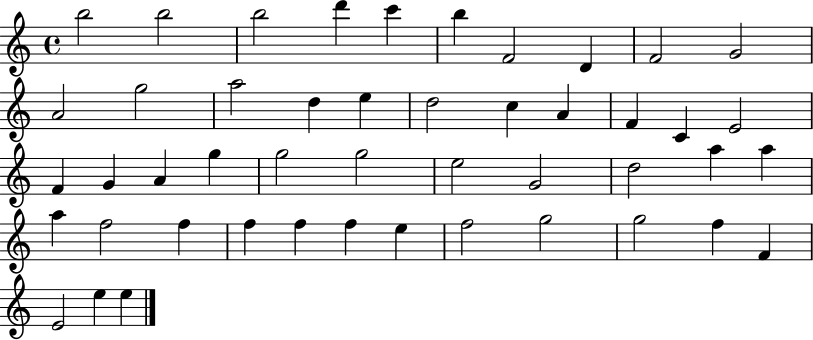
X:1
T:
M:C
L:1/8
K:C
b4 b4 | b4 d'2 c'2 | b2 F4 D2 | F4 G4 |
A4 g4 | a4 d2 e2 | d4 c2 A2 | F2 C2 E4 |
F2 G2 A2 g2 | g4 g4 | e4 G4 | d4 a2 a2 |
a2 f4 f2 | f2 f2 f2 e2 | f4 g4 | g4 f2 F2 |
E4 e2 e2 |]